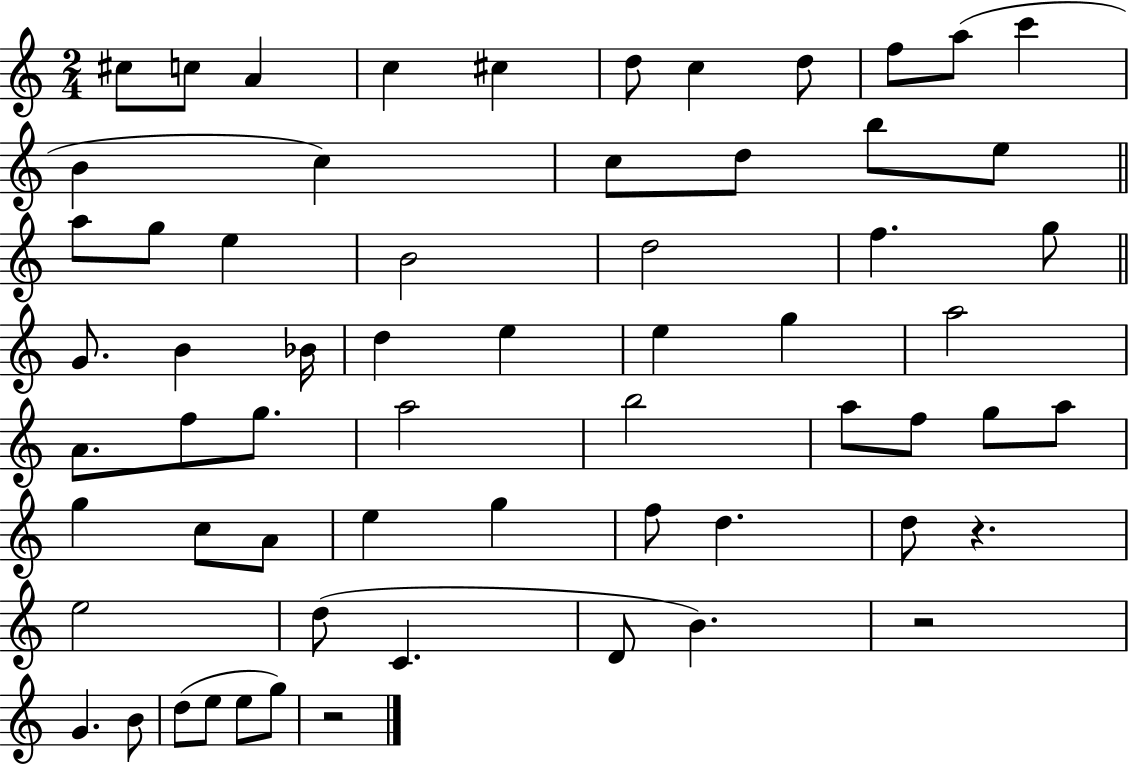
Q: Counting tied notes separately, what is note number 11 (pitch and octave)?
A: C6